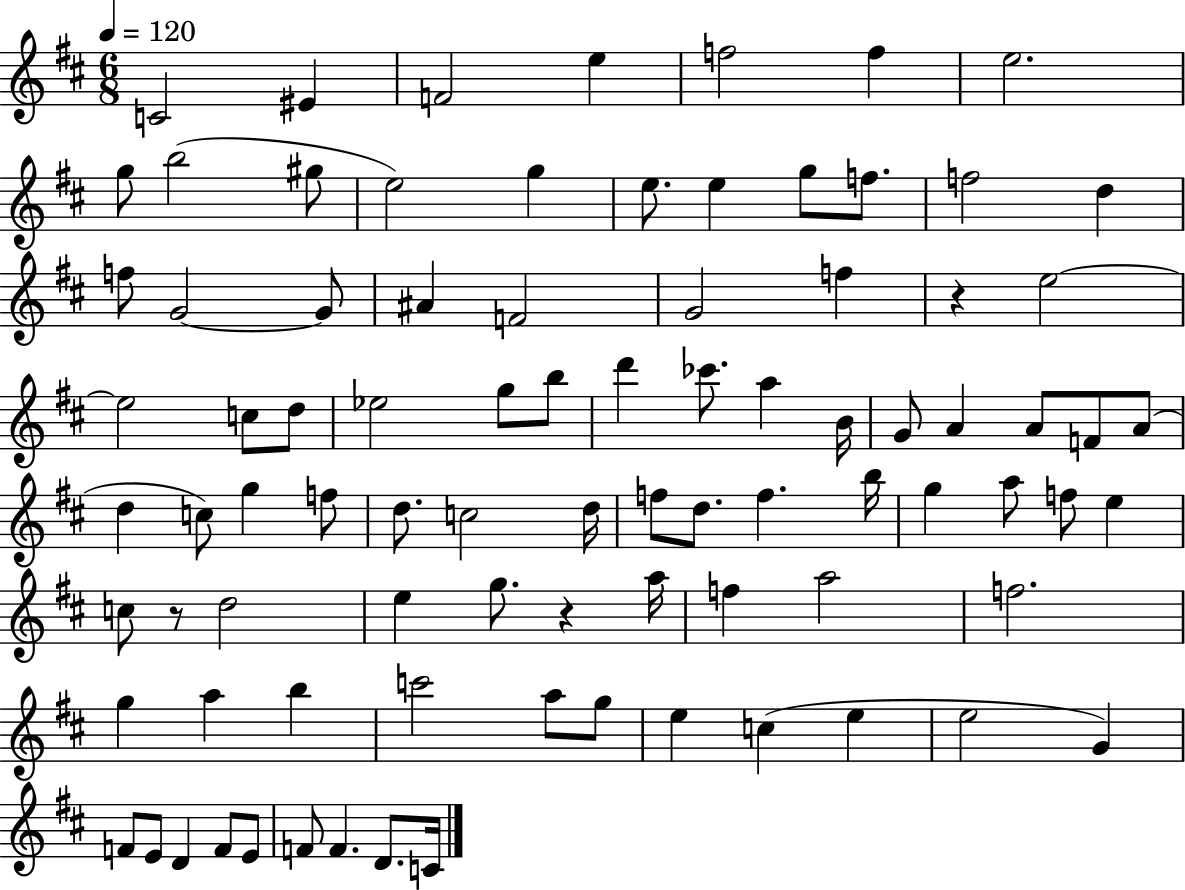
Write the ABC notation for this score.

X:1
T:
M:6/8
L:1/8
Q:1/4=120
K:D
=C4 ^E2 | =F4 e2 | =f4 =f2 | e6 |
g (b4 ^g | e4) g2 | e3/2 e2 g =f3/2 | =f4 d2 |
=f G4- G | ^A2 =F4 | G4 =f2 | z2 e4- |
e4 =c d | _e4 g b | d'2 _c'3/2 a2 B/2 | G A2 A =F (A |
d2 =c) g2 =f | d3/2 =c4 d/2 | =f d3/2 =f3 b/2 | g2 a =f e2 |
=c z d4 | e2 g3/2 z2 a/2 | =f2 a4 | =f6 |
g2 a2 b2 | =c'4 a g | e2 (=c2 e2 | e4 G2) |
=F E D2 =F E | =F =F3 D3/2 =C/2 |]